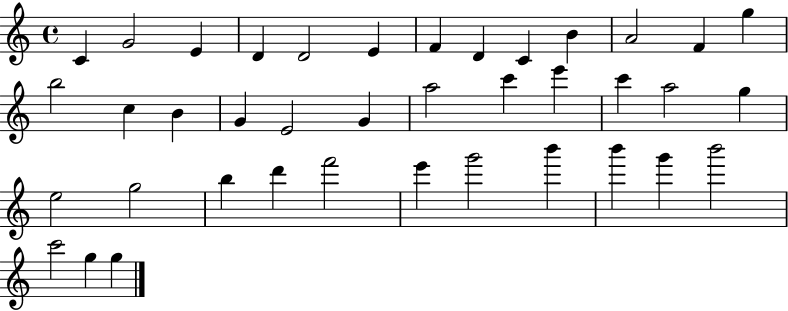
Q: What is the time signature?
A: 4/4